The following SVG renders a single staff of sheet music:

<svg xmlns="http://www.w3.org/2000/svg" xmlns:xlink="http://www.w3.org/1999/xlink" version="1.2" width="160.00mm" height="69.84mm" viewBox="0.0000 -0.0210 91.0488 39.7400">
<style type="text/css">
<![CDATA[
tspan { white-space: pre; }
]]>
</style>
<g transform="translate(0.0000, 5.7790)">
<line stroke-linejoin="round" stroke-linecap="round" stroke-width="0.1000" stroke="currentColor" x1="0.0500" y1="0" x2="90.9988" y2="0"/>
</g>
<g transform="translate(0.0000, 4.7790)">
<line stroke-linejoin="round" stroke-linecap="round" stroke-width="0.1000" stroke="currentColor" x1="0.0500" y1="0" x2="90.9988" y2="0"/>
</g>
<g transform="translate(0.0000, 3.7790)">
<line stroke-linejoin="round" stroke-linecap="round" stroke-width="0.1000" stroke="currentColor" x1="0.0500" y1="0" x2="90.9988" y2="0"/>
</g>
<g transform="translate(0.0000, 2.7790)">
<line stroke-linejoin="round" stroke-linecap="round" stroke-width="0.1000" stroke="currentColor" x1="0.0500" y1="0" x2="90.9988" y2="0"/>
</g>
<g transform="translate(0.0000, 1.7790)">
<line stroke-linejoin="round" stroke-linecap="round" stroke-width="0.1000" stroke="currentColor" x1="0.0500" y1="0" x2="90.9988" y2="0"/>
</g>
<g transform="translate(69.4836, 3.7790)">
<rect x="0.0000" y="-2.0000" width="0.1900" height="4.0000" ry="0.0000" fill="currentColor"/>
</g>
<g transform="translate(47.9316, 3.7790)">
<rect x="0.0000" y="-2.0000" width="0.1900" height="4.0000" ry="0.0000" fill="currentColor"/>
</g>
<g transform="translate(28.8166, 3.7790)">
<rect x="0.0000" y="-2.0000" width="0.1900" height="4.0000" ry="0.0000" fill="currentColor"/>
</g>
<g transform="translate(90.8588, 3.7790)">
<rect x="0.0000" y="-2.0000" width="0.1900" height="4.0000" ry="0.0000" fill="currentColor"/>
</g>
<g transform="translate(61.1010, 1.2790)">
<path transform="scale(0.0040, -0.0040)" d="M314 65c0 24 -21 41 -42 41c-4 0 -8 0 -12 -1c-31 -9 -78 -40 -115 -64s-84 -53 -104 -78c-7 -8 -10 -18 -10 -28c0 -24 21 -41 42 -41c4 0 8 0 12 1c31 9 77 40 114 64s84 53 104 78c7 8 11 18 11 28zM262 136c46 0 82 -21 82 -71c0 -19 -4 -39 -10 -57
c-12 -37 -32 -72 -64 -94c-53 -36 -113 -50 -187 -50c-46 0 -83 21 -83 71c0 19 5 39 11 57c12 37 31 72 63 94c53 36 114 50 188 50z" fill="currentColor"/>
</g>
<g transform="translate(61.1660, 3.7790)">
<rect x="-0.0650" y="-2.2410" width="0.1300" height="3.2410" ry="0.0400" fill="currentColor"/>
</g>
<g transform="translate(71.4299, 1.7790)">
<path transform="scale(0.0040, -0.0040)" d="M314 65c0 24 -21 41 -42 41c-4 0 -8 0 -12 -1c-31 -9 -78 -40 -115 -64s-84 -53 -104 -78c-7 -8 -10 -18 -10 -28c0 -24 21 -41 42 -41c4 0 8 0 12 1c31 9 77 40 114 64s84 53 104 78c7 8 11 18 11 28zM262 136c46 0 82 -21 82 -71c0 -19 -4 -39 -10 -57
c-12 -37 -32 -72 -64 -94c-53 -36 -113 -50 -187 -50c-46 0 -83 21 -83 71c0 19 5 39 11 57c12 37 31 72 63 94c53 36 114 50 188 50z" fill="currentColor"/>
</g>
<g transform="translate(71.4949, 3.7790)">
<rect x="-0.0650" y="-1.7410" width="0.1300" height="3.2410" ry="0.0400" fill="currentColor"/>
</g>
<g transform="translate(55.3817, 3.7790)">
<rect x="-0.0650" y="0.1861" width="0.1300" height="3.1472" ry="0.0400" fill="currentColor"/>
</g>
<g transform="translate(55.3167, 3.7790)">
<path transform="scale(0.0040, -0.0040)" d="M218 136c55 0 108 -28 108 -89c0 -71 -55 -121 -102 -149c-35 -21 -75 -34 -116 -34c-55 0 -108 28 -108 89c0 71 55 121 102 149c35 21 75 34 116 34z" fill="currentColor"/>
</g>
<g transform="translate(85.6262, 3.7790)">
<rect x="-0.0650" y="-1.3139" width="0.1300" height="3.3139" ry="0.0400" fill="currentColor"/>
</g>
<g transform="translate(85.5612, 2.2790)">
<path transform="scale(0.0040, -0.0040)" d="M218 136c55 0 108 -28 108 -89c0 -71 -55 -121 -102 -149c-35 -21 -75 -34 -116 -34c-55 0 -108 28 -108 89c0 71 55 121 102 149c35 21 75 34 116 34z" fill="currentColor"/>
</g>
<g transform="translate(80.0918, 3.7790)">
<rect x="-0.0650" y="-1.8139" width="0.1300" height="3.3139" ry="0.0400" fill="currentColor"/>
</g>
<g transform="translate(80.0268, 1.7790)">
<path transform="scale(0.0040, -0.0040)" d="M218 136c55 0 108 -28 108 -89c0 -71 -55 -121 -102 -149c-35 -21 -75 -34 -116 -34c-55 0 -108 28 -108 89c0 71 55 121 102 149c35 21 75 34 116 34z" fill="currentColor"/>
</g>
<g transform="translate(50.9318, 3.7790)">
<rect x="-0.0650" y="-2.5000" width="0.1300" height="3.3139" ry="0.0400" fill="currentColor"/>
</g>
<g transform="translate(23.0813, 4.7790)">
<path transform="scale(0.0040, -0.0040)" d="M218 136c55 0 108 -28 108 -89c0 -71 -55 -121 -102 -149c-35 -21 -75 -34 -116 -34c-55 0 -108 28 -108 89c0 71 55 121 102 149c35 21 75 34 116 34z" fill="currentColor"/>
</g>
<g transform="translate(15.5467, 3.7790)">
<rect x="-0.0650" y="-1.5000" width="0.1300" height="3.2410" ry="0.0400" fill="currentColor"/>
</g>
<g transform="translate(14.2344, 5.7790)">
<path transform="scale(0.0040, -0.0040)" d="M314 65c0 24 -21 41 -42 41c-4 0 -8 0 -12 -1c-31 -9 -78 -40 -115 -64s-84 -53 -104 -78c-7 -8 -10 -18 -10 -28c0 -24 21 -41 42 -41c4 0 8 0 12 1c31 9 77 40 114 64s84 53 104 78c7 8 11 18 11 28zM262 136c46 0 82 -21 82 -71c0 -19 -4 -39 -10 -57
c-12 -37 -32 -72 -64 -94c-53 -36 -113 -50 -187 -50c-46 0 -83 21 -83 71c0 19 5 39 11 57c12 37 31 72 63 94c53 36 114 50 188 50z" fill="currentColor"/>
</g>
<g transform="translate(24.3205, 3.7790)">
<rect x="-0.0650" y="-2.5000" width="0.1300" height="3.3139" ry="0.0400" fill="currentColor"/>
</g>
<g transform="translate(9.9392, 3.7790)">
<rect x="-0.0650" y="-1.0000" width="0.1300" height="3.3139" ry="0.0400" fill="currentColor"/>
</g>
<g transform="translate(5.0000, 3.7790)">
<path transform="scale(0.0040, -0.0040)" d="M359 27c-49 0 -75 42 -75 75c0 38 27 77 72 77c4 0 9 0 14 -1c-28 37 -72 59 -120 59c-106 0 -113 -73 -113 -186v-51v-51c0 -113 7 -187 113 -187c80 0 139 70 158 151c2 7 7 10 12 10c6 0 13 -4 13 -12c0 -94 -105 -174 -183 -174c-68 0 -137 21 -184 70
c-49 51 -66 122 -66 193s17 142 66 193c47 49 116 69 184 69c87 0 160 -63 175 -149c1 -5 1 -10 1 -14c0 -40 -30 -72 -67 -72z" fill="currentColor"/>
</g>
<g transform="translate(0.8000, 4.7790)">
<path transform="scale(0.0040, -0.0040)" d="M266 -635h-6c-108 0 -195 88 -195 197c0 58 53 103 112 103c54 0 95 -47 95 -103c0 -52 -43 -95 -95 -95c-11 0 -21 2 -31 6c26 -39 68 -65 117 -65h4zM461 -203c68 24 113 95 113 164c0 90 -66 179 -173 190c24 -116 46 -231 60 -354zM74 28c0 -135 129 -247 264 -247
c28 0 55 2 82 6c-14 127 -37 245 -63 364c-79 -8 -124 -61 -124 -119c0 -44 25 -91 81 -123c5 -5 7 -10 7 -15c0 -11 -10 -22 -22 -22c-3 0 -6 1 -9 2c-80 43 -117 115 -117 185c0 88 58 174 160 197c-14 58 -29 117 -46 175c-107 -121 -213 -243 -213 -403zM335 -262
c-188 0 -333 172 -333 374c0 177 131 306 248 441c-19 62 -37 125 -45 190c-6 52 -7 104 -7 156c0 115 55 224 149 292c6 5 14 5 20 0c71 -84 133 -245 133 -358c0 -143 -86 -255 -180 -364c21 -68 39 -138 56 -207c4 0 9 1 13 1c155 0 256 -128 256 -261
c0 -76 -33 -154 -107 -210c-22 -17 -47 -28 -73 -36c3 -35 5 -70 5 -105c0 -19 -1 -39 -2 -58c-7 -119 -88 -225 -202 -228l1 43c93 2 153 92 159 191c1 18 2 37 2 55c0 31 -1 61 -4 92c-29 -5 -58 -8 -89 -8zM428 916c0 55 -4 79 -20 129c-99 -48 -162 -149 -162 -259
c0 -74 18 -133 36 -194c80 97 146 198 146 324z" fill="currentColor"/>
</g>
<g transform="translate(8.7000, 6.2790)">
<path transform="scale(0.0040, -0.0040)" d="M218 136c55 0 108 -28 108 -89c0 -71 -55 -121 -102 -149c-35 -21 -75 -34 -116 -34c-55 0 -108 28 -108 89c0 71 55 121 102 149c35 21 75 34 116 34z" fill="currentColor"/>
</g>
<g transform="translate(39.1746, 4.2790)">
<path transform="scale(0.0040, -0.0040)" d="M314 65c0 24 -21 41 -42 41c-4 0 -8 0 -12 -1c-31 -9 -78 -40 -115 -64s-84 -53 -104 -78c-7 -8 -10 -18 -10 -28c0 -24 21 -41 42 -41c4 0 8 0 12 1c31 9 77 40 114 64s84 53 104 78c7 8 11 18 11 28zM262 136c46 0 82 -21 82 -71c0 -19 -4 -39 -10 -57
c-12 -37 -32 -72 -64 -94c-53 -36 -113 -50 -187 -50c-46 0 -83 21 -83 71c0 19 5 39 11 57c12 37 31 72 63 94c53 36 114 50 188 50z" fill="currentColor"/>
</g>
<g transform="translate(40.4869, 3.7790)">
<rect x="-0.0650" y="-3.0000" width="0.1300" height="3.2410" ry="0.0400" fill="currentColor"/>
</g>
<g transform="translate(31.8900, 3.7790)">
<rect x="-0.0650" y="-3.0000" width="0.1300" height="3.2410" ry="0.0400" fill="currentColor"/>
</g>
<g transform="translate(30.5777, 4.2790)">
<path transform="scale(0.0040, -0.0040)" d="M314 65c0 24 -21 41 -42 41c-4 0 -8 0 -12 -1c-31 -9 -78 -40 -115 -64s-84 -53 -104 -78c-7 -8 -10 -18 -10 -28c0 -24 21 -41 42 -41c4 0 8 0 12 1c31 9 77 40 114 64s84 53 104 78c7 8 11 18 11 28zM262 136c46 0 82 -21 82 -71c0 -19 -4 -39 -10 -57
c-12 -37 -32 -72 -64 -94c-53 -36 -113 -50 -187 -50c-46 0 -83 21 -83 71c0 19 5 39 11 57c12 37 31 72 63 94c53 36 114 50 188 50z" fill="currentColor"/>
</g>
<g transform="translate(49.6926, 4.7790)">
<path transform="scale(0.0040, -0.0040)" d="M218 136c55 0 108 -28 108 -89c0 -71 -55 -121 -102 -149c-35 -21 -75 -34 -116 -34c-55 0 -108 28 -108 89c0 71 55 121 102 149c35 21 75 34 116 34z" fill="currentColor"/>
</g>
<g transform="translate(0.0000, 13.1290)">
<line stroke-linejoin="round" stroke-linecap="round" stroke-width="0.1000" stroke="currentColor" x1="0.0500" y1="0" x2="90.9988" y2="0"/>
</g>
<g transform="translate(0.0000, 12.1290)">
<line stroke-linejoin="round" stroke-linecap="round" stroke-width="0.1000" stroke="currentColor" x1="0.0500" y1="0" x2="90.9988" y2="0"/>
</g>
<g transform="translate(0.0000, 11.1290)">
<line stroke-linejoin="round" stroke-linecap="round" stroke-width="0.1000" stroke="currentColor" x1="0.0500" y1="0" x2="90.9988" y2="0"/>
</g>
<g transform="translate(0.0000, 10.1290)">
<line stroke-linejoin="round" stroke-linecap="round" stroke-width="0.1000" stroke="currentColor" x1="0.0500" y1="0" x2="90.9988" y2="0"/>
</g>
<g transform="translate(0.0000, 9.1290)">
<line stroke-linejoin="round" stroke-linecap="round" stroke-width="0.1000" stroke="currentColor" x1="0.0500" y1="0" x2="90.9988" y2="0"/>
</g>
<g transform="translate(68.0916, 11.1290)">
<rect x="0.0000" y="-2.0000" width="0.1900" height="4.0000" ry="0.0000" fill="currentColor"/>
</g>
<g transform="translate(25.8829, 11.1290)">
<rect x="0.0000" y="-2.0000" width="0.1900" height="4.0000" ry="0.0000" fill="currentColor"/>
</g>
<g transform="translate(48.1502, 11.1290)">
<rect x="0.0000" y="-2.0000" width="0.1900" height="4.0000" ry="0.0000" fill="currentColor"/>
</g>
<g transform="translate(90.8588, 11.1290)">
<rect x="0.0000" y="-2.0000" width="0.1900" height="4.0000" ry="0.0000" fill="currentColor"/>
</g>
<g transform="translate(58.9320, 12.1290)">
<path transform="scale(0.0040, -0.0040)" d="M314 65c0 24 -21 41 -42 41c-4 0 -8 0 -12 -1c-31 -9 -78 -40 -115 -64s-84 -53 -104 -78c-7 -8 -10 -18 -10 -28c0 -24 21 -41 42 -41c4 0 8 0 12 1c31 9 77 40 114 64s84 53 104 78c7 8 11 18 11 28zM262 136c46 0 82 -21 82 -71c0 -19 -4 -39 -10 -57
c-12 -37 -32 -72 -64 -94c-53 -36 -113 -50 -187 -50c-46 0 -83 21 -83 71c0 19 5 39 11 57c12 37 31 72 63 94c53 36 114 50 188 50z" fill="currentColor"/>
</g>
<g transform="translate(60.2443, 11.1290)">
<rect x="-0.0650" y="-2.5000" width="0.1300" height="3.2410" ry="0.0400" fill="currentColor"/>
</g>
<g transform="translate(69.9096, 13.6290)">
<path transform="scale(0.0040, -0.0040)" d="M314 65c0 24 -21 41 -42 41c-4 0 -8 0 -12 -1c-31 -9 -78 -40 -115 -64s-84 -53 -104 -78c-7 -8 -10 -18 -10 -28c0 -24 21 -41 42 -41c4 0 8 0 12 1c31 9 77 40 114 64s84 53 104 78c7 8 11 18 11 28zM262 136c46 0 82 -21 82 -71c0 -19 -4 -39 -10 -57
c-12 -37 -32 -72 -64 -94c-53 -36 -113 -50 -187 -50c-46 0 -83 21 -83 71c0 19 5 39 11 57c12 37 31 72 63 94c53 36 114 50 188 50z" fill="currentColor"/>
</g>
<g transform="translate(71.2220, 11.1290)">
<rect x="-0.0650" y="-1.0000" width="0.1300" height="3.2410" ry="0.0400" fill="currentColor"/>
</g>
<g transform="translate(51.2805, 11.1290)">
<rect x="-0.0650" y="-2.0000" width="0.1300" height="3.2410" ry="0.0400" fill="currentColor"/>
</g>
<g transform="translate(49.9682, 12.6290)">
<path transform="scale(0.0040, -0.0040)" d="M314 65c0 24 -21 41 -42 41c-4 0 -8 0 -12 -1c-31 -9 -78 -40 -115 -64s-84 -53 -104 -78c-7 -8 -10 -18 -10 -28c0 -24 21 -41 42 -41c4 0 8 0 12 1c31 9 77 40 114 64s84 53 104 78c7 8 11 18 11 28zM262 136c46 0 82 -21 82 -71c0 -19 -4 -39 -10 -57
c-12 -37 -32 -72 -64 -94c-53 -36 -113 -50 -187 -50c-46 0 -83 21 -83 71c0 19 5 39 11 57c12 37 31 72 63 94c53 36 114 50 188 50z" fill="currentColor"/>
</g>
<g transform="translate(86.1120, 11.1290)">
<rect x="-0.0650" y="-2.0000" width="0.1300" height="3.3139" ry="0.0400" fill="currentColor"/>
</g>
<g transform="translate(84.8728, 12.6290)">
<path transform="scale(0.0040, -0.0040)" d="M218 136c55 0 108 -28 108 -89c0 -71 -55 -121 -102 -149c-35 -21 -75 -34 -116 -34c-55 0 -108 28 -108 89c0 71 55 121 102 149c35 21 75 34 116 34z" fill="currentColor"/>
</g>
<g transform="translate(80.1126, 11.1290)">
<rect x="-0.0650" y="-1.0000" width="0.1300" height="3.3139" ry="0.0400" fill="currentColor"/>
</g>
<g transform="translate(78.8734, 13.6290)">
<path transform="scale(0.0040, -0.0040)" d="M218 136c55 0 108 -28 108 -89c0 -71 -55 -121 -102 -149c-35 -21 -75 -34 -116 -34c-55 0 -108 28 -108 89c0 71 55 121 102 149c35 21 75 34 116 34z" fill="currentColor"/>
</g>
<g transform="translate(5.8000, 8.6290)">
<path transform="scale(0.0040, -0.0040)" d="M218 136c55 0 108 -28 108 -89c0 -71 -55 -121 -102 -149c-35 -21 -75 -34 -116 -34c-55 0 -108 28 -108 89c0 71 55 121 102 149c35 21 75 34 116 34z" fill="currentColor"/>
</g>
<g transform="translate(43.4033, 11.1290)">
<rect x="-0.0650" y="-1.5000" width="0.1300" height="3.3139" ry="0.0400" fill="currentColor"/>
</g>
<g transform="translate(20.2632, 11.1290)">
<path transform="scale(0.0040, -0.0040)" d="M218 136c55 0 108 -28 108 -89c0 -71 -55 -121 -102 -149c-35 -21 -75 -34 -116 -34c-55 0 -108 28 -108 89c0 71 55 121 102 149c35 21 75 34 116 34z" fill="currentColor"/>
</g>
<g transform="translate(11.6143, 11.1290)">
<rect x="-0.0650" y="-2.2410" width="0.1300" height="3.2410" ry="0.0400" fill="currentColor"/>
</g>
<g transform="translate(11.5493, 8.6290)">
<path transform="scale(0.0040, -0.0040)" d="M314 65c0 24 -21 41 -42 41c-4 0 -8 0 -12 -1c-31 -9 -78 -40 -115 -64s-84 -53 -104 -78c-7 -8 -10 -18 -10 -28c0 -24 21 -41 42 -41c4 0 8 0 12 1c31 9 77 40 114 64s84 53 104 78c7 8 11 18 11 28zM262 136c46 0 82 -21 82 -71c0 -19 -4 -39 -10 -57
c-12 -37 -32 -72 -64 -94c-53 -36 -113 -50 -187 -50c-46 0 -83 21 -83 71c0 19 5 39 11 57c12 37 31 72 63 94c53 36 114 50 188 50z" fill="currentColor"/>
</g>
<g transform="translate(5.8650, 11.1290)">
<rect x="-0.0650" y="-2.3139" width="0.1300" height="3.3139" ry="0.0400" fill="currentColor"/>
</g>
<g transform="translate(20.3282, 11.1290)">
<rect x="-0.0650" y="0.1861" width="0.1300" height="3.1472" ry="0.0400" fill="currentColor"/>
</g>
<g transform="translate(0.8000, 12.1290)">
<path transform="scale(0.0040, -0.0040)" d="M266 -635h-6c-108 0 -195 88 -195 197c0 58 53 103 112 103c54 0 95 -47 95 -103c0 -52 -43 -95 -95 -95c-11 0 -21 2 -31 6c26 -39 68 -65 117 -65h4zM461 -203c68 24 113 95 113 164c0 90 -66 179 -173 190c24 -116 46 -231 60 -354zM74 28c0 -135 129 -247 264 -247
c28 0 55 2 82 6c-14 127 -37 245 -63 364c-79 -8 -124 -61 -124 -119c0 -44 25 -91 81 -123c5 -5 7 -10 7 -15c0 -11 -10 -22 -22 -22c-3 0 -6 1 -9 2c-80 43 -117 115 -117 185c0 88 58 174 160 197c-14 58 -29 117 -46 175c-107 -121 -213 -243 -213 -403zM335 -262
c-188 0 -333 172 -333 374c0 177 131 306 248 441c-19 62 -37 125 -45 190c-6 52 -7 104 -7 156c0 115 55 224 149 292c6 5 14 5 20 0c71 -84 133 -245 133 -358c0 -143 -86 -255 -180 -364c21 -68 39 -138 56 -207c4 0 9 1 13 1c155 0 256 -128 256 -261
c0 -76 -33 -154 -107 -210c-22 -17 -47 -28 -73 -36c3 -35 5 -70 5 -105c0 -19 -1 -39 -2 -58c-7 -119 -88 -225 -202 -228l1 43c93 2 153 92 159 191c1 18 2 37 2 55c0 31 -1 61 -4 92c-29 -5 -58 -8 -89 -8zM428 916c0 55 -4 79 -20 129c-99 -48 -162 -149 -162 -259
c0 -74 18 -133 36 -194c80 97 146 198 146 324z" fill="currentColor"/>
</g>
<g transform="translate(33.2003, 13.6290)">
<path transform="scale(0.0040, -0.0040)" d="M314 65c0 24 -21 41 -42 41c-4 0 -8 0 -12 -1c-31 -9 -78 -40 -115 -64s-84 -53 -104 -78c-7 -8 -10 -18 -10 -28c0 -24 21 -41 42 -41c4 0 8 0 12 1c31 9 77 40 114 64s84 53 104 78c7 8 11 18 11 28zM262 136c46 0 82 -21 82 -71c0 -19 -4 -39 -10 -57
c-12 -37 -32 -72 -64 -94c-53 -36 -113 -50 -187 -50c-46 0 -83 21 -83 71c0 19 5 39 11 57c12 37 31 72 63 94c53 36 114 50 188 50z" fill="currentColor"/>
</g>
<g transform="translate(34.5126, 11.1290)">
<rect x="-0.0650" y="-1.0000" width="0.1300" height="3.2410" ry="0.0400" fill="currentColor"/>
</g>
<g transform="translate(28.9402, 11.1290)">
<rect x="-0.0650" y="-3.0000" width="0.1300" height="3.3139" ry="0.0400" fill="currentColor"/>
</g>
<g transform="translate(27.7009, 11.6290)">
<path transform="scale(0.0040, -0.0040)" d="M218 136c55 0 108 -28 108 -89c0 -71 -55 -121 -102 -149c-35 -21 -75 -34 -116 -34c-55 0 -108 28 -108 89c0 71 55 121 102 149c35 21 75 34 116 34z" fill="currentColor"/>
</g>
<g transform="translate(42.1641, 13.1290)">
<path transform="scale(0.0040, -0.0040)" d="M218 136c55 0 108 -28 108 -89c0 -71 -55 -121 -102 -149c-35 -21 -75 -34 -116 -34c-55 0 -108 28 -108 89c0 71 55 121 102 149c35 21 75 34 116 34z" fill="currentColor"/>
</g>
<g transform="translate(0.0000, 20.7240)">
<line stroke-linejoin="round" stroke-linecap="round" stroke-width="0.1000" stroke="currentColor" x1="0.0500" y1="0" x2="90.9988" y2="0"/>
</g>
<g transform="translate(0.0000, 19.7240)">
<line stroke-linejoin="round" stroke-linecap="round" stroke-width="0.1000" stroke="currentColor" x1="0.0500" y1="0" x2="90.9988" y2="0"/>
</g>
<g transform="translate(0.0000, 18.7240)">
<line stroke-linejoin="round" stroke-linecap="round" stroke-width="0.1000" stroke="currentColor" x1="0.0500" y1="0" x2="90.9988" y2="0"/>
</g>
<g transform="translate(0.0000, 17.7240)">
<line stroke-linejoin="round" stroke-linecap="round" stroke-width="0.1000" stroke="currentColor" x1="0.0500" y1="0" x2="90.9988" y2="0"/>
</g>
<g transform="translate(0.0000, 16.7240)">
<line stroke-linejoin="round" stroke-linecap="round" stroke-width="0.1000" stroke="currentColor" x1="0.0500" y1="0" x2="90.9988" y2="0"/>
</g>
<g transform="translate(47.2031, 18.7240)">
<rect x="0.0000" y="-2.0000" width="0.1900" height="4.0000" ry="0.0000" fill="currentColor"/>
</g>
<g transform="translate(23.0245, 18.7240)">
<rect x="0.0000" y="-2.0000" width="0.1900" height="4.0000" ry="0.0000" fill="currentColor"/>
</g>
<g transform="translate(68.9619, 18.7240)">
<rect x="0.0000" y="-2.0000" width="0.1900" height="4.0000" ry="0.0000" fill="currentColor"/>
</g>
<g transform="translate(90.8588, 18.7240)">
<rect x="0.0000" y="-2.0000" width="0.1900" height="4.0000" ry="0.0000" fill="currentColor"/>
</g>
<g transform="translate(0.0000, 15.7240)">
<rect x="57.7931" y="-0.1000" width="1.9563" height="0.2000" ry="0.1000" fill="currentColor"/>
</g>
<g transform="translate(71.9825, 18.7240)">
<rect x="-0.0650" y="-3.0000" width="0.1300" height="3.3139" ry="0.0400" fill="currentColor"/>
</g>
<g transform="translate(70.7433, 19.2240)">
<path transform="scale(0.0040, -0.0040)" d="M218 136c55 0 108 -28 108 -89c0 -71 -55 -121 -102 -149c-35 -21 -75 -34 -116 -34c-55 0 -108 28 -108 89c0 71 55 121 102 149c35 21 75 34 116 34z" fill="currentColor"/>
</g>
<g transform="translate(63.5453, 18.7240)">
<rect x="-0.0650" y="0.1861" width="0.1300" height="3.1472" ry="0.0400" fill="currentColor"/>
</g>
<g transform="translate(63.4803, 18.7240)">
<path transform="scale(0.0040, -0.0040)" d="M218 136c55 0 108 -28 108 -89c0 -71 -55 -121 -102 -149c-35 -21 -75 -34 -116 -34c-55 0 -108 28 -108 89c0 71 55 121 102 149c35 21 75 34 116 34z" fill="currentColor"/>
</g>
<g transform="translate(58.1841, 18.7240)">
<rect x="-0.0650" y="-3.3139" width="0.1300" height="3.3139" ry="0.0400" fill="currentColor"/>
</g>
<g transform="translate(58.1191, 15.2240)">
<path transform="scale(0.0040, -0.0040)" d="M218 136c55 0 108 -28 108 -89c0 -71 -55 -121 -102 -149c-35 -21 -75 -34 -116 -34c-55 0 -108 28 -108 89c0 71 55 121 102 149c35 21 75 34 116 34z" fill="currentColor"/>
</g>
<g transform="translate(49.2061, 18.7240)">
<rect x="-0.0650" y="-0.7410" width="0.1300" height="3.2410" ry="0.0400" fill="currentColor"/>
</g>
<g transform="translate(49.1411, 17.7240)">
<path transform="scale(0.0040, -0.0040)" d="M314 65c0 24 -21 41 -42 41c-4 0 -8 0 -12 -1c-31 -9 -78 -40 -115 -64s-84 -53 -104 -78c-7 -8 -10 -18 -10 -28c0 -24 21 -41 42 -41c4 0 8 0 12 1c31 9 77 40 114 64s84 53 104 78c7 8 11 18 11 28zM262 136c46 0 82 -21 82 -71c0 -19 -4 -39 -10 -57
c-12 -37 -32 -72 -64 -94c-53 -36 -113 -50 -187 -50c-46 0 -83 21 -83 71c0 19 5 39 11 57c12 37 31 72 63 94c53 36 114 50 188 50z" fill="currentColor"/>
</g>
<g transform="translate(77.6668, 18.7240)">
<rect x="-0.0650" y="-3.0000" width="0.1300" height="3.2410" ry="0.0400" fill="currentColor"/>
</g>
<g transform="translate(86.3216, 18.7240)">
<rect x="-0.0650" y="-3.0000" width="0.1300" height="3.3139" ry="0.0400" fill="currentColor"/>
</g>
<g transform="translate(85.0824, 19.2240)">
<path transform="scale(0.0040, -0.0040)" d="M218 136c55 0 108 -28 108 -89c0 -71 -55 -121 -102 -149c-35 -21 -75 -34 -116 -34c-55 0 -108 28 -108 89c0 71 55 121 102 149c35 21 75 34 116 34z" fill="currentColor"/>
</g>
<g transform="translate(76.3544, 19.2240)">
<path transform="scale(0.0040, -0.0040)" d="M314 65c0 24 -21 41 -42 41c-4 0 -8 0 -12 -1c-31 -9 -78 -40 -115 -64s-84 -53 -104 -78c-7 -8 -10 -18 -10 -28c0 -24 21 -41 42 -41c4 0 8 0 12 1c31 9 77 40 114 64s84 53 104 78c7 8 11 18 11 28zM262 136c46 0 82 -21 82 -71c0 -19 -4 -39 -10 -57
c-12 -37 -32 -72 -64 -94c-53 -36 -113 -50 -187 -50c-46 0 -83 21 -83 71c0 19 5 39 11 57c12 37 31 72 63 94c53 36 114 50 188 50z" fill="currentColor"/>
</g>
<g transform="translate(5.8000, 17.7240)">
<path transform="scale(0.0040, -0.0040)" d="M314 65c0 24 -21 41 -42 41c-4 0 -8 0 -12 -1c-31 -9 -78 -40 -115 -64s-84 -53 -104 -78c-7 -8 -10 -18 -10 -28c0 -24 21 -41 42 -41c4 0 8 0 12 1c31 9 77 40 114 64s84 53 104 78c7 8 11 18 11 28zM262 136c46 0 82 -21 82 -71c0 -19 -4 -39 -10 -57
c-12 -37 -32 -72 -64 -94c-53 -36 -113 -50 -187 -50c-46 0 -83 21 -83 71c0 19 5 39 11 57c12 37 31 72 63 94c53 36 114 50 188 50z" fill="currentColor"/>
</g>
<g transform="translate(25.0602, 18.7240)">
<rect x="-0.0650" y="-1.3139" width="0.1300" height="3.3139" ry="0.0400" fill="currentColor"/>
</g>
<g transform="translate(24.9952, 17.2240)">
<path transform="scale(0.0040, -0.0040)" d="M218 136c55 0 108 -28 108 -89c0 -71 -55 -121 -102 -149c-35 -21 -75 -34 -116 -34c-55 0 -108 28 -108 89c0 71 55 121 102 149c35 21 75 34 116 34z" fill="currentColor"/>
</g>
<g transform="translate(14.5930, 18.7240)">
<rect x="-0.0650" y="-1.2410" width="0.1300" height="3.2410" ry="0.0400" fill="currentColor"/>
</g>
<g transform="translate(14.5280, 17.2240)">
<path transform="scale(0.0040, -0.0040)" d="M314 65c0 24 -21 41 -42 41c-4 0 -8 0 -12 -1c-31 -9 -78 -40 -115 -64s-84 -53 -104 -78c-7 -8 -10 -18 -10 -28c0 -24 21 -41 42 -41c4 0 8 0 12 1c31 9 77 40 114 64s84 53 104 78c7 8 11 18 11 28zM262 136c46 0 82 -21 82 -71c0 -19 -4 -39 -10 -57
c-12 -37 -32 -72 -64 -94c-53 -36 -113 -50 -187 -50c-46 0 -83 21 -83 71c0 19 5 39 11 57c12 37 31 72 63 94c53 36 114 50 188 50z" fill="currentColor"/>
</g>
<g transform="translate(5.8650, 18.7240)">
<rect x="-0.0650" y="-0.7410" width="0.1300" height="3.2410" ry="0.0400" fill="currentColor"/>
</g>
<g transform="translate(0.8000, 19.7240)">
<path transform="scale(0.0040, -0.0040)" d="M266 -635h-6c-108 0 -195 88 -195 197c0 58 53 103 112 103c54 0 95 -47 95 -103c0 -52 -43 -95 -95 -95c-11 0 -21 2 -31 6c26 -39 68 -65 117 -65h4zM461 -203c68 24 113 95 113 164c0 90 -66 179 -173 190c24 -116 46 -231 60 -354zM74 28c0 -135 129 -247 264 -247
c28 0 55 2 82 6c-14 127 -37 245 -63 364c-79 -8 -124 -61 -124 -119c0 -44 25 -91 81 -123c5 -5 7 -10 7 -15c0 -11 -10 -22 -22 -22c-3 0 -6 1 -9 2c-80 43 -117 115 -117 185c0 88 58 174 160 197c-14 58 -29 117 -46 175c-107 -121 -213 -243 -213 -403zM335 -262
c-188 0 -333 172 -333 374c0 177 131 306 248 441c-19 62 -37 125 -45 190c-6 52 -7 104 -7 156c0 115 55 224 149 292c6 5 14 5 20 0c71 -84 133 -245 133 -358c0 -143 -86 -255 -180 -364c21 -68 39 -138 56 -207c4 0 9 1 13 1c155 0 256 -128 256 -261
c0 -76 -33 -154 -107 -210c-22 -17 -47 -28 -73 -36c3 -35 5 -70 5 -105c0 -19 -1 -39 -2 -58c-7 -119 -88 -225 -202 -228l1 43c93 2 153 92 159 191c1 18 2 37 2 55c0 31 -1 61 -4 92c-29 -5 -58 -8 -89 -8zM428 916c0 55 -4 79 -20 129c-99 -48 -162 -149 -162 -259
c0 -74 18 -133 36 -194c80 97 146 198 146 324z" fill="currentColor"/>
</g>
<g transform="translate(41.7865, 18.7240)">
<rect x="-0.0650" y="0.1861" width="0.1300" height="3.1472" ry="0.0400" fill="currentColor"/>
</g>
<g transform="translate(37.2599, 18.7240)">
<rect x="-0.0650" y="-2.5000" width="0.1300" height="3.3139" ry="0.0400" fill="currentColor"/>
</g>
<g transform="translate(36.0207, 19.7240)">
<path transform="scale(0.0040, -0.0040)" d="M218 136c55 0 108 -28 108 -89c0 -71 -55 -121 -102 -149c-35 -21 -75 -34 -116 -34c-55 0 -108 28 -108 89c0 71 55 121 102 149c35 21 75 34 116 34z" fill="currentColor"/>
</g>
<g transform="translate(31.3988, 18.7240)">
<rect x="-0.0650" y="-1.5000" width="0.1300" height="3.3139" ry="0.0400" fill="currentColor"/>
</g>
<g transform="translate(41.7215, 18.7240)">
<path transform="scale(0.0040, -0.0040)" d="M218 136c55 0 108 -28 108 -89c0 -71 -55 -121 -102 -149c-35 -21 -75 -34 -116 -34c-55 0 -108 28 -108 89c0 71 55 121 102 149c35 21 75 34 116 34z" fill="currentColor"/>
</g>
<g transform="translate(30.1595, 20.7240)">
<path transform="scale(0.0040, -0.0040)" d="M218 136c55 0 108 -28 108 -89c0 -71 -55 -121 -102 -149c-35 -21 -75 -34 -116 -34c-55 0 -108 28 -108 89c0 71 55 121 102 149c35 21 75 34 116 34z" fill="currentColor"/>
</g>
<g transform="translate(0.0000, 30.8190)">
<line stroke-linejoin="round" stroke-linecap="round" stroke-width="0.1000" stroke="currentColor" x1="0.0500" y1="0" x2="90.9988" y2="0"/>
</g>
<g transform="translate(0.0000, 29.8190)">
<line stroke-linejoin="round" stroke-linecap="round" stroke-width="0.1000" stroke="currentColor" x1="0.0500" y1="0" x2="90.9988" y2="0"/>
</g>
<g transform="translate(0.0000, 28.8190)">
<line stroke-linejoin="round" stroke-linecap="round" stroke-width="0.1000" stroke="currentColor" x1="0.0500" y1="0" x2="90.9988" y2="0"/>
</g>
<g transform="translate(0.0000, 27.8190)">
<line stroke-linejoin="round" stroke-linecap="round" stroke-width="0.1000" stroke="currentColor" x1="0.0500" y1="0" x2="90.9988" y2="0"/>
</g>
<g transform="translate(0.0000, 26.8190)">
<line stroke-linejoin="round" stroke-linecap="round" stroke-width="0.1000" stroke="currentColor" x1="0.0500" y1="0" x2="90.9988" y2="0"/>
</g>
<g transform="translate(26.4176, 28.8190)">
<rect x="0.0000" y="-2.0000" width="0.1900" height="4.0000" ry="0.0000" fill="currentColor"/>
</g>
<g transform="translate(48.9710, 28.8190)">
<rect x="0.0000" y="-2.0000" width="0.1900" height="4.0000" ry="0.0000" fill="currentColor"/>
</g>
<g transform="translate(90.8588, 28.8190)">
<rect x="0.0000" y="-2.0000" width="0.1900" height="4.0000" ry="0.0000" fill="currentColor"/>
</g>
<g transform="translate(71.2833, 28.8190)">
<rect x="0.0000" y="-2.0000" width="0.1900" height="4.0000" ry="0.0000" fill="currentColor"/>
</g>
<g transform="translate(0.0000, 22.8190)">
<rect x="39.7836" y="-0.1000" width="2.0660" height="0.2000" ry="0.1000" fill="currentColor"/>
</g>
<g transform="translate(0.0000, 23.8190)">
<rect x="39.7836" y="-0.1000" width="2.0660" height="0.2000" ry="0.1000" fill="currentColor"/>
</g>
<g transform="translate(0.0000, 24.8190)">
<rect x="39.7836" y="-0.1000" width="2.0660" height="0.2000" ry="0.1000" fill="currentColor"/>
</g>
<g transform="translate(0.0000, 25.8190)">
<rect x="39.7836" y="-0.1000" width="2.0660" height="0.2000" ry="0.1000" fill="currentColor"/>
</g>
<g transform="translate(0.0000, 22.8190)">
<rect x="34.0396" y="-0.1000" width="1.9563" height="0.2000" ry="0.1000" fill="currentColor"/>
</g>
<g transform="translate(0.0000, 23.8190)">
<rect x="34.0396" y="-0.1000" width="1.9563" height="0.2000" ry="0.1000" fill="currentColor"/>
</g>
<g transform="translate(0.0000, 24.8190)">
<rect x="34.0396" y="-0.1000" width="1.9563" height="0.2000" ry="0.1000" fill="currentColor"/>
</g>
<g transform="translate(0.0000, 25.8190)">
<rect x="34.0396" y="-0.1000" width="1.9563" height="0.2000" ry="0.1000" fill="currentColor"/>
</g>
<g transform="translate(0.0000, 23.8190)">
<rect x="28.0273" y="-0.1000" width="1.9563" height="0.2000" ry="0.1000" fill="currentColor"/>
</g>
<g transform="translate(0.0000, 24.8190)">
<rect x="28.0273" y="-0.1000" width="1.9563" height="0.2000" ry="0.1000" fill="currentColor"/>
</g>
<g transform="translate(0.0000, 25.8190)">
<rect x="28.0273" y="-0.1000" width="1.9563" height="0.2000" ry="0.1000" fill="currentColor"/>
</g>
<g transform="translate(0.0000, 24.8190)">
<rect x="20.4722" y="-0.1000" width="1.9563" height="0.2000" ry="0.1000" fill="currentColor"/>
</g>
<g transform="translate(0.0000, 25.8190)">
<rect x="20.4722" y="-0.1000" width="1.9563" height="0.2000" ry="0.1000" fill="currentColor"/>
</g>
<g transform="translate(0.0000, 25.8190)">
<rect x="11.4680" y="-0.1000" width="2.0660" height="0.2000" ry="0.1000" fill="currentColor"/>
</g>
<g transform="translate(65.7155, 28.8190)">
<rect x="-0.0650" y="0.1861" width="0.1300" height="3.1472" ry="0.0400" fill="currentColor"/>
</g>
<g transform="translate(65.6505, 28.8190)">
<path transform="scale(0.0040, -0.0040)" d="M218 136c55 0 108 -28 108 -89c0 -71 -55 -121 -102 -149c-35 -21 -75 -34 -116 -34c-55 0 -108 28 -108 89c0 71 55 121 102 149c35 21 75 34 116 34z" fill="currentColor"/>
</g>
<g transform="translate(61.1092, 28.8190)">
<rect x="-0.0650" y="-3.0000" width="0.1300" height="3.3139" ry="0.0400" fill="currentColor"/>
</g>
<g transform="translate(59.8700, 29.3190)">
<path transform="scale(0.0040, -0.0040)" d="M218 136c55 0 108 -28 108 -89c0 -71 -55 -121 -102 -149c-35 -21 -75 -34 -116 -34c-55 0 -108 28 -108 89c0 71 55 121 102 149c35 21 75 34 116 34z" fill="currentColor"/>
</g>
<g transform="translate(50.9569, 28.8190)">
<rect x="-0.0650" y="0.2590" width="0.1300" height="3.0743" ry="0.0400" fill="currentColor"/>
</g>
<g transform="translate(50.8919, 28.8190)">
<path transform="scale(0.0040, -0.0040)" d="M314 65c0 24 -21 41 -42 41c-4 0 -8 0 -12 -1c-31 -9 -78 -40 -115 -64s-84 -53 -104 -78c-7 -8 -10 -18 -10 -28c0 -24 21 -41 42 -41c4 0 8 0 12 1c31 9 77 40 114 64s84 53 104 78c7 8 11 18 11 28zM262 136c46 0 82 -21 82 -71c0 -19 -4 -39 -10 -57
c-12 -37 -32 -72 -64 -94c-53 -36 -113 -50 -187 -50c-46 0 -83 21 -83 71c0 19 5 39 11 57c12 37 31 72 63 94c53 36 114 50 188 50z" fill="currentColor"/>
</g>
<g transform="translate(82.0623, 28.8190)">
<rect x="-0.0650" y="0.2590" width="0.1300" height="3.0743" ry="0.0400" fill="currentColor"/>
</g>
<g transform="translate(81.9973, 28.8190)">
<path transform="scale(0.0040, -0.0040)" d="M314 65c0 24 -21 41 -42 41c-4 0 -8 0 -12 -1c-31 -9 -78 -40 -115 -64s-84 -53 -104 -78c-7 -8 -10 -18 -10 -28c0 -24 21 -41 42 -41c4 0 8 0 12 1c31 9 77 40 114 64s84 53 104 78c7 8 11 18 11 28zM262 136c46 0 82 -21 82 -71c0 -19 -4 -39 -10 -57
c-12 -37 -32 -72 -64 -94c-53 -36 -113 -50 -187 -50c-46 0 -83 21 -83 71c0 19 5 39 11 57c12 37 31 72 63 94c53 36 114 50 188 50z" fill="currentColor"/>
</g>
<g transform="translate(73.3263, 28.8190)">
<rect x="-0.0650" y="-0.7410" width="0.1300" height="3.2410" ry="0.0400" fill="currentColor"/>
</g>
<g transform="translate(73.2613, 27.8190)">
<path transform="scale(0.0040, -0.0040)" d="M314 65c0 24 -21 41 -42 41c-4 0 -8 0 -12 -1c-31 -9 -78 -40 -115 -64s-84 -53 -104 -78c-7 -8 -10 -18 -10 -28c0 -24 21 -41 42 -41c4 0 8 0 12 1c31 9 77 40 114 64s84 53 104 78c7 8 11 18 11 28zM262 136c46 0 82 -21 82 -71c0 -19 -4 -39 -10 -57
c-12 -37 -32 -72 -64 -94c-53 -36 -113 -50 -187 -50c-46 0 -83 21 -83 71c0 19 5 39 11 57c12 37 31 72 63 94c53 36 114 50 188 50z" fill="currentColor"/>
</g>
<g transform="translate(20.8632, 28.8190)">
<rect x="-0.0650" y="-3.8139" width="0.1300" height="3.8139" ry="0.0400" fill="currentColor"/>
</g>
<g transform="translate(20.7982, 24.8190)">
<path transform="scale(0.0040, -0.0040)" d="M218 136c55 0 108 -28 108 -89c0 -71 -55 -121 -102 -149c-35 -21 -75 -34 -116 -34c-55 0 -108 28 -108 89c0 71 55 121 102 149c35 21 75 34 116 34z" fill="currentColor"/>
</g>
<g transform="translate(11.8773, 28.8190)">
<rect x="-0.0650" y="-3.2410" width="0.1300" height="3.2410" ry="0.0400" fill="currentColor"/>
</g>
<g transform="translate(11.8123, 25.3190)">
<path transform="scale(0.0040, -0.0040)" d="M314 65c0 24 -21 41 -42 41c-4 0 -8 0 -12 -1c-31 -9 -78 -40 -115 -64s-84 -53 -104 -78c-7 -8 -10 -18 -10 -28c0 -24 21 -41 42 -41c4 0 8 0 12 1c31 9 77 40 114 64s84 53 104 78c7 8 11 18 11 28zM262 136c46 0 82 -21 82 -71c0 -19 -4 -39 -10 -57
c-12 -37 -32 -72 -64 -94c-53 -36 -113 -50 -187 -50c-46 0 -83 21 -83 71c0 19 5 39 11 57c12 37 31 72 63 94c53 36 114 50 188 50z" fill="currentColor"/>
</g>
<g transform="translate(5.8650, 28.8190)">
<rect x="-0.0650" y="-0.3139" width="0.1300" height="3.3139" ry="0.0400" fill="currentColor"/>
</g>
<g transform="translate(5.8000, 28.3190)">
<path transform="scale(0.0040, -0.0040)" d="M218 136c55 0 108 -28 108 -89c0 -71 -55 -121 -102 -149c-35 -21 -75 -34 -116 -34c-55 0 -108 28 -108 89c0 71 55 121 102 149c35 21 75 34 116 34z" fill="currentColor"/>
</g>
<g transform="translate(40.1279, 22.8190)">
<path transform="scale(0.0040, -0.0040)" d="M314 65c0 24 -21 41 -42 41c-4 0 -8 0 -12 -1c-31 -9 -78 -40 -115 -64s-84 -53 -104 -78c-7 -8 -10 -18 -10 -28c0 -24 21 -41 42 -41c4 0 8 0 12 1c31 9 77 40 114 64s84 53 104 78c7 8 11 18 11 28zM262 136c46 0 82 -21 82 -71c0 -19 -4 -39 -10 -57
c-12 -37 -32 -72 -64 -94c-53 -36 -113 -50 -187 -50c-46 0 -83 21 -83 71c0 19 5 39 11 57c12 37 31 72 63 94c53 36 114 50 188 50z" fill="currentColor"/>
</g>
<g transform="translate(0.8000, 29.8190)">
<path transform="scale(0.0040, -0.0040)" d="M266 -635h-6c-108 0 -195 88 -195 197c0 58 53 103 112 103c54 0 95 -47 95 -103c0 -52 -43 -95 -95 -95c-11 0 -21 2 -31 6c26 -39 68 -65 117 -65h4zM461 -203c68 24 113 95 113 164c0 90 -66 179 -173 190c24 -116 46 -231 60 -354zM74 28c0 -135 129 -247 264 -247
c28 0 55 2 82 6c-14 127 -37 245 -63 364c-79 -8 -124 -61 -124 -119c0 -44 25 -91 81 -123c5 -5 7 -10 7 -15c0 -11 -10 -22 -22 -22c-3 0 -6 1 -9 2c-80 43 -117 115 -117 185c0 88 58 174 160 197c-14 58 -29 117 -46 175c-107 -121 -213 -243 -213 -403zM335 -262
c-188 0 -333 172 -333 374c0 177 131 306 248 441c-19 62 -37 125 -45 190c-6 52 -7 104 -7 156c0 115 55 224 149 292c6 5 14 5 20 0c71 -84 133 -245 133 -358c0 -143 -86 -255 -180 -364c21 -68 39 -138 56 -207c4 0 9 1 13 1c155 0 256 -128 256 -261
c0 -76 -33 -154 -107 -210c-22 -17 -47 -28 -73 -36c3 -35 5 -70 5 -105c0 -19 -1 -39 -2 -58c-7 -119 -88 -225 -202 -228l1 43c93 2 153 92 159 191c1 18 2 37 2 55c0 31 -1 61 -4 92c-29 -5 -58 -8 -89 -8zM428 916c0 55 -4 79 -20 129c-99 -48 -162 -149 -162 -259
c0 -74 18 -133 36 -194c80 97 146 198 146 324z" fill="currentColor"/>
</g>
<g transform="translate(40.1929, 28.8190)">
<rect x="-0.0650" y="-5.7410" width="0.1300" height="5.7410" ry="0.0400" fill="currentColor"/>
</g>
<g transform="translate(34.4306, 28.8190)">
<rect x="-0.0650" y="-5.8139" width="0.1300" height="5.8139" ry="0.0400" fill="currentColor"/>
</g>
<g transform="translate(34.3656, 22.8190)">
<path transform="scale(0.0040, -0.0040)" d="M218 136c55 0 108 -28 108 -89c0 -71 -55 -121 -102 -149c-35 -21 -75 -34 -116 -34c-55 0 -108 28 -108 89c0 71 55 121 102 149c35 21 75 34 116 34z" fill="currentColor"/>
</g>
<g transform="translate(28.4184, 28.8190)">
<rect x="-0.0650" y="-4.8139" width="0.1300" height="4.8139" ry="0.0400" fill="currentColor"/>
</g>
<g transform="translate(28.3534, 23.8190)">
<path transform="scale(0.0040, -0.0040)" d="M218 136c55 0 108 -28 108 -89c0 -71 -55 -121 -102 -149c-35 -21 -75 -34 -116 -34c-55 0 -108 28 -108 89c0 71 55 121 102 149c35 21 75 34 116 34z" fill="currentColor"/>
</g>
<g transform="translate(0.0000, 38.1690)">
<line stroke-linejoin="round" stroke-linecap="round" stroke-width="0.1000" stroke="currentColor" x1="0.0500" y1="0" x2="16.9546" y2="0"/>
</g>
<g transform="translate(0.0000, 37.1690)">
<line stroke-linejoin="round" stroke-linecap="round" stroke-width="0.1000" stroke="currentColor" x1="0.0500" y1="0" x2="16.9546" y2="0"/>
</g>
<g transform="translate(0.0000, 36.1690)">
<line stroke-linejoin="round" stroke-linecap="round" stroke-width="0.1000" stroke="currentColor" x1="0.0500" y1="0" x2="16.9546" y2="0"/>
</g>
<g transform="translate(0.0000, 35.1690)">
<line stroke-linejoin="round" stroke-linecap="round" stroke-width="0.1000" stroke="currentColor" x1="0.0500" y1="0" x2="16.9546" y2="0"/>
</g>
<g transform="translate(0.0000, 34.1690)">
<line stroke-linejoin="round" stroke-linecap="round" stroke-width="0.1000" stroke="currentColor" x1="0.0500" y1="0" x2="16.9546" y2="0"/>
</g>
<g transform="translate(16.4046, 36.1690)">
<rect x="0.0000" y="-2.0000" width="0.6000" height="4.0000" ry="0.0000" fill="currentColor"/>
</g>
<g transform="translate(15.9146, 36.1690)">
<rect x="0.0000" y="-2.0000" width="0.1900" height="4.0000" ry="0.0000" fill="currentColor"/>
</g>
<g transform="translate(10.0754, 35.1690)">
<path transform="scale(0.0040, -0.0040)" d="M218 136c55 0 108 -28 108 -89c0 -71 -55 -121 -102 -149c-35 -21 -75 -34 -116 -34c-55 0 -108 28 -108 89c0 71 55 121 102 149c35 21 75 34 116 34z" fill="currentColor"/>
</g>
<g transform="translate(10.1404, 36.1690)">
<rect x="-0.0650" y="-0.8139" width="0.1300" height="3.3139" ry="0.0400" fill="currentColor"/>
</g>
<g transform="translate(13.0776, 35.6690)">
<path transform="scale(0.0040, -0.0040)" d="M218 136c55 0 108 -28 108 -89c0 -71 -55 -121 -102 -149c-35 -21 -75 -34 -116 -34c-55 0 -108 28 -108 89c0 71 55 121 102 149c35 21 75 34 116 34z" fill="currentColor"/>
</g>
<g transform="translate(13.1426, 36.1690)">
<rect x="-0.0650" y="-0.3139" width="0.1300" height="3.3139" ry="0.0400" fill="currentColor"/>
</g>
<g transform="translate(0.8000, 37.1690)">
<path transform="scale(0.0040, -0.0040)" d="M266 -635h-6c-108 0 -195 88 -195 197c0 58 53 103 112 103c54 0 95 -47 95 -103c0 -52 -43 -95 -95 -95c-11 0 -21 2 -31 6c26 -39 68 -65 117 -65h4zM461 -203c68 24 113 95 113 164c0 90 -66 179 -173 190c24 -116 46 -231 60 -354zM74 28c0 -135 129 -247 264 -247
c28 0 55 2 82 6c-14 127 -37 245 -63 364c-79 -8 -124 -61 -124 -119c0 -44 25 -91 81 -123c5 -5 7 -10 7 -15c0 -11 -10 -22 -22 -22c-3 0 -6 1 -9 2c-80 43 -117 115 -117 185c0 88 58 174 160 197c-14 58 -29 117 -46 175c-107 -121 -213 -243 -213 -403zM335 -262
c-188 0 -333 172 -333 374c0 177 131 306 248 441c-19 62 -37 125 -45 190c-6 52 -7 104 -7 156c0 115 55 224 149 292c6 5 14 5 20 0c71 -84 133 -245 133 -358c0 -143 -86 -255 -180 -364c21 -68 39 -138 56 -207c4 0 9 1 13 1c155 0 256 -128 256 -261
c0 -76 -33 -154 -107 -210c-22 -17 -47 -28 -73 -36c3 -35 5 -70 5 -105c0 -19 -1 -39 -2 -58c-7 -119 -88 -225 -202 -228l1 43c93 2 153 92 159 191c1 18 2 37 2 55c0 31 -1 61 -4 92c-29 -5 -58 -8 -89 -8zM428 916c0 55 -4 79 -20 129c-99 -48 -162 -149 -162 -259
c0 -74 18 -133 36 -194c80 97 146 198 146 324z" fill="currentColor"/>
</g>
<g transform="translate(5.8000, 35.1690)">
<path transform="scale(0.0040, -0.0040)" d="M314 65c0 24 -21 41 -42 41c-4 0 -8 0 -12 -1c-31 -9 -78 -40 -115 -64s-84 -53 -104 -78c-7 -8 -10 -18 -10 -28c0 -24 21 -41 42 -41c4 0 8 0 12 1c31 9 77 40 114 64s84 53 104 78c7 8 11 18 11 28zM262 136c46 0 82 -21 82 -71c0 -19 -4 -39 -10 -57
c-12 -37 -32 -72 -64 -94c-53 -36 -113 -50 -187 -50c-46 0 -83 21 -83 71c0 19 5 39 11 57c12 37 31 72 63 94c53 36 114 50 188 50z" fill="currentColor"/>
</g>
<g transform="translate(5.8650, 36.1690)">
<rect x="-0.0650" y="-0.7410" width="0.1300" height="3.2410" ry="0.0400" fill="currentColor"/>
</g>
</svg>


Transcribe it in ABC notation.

X:1
T:
M:C
L:1/8
K:C
D2 E4 G2 | A4 A4 | G2 B2 g4 | f4 f2 e2 |
g2 g4 B2 | A2 D4 E2 | F4 G4 | D4 D2 F2 |
d4 e4 | e2 E2 G2 B2 | d4 b2 B2 | A2 A4 A2 |
c2 b4 c'2 | e'2 g'2 g'4 | B4 A2 B2 | d4 B4 |
d4 d2 c2 |]